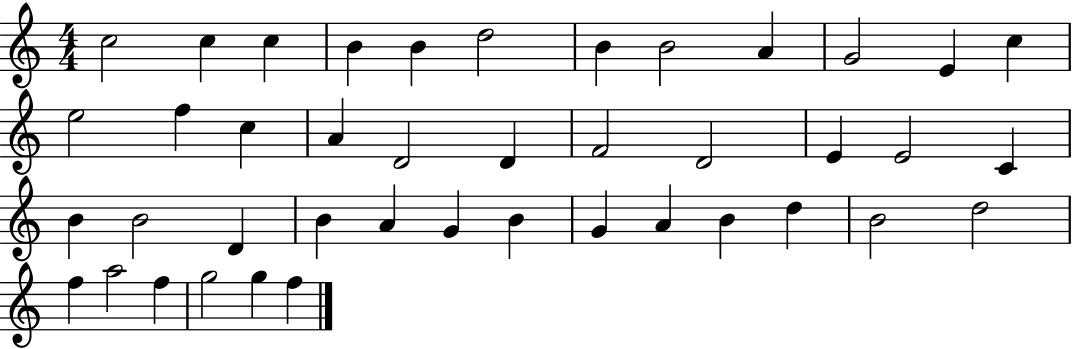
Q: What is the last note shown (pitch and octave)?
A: F5